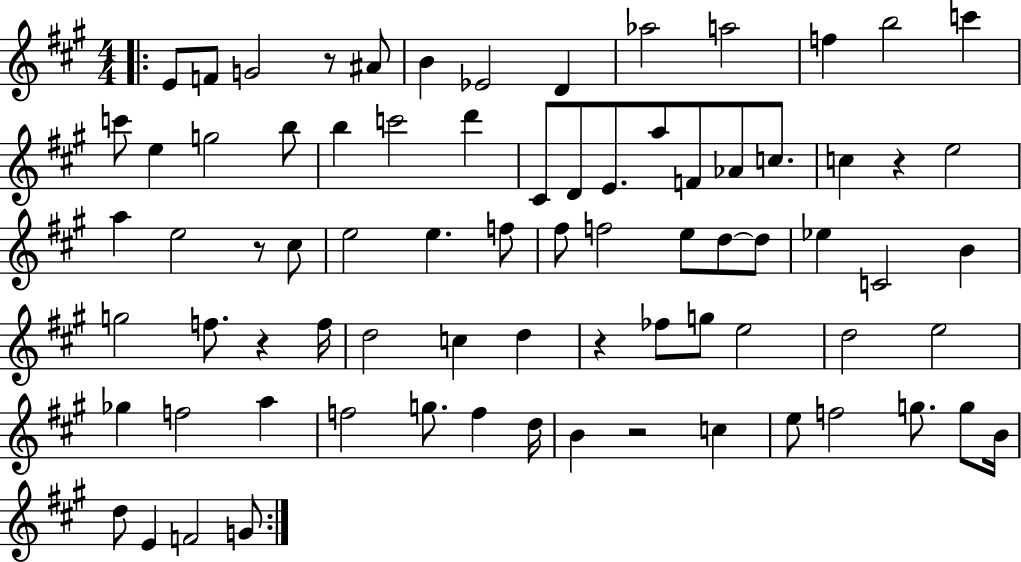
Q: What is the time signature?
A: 4/4